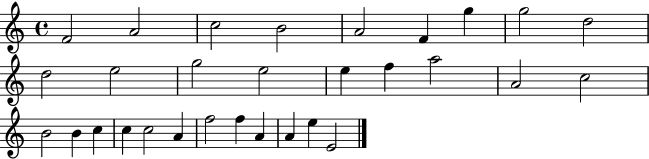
{
  \clef treble
  \time 4/4
  \defaultTimeSignature
  \key c \major
  f'2 a'2 | c''2 b'2 | a'2 f'4 g''4 | g''2 d''2 | \break d''2 e''2 | g''2 e''2 | e''4 f''4 a''2 | a'2 c''2 | \break b'2 b'4 c''4 | c''4 c''2 a'4 | f''2 f''4 a'4 | a'4 e''4 e'2 | \break \bar "|."
}